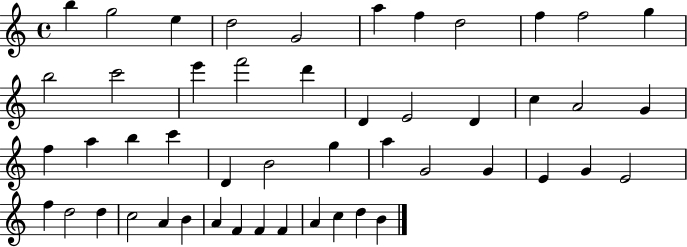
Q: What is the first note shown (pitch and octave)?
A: B5